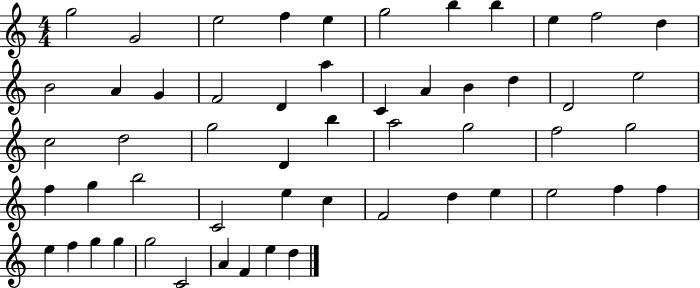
{
  \clef treble
  \numericTimeSignature
  \time 4/4
  \key c \major
  g''2 g'2 | e''2 f''4 e''4 | g''2 b''4 b''4 | e''4 f''2 d''4 | \break b'2 a'4 g'4 | f'2 d'4 a''4 | c'4 a'4 b'4 d''4 | d'2 e''2 | \break c''2 d''2 | g''2 d'4 b''4 | a''2 g''2 | f''2 g''2 | \break f''4 g''4 b''2 | c'2 e''4 c''4 | f'2 d''4 e''4 | e''2 f''4 f''4 | \break e''4 f''4 g''4 g''4 | g''2 c'2 | a'4 f'4 e''4 d''4 | \bar "|."
}